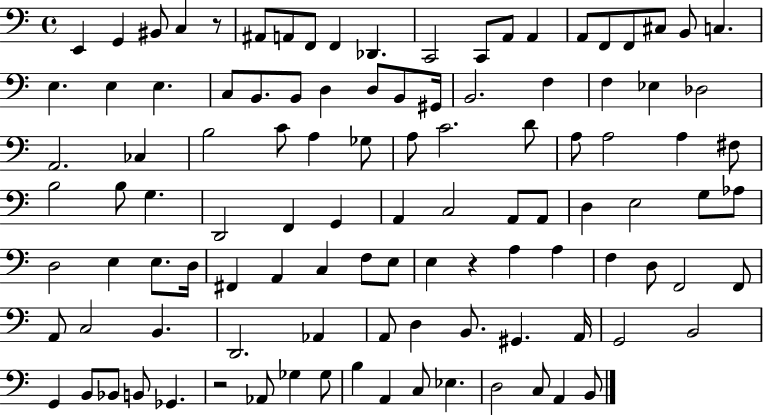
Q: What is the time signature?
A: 4/4